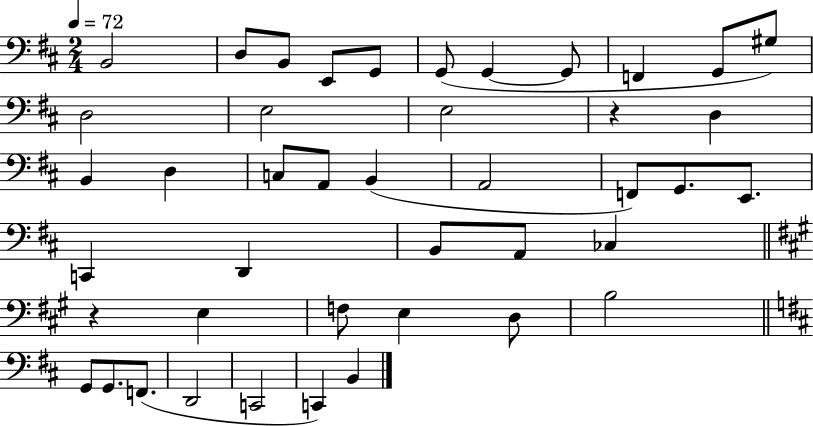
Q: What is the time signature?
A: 2/4